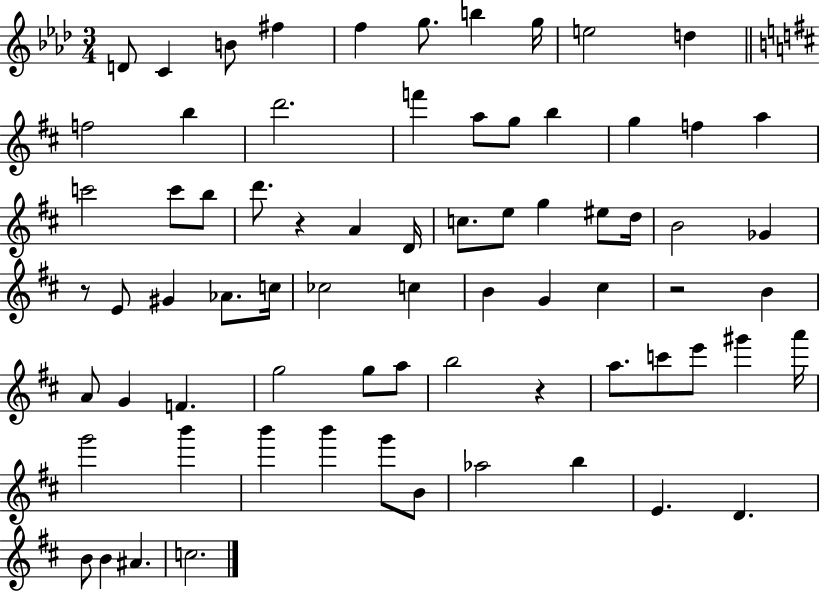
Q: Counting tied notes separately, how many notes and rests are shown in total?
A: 73